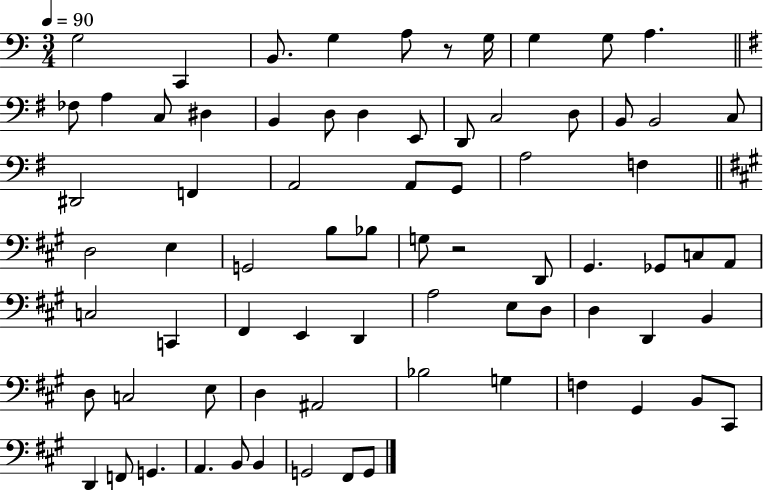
G3/h C2/q B2/e. G3/q A3/e R/e G3/s G3/q G3/e A3/q. Fb3/e A3/q C3/e D#3/q B2/q D3/e D3/q E2/e D2/e C3/h D3/e B2/e B2/h C3/e D#2/h F2/q A2/h A2/e G2/e A3/h F3/q D3/h E3/q G2/h B3/e Bb3/e G3/e R/h D2/e G#2/q. Gb2/e C3/e A2/e C3/h C2/q F#2/q E2/q D2/q A3/h E3/e D3/e D3/q D2/q B2/q D3/e C3/h E3/e D3/q A#2/h Bb3/h G3/q F3/q G#2/q B2/e C#2/e D2/q F2/e G2/q. A2/q. B2/e B2/q G2/h F#2/e G2/e